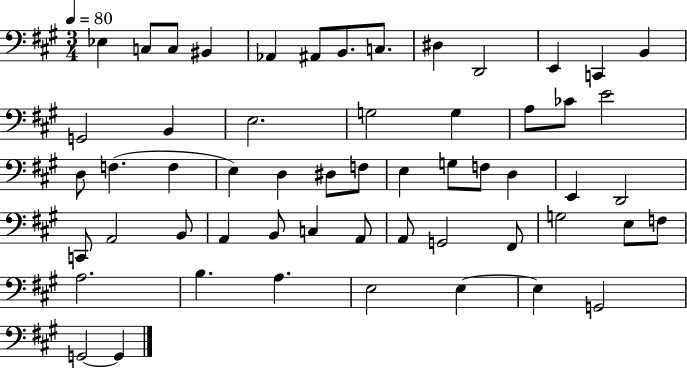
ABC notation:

X:1
T:
M:3/4
L:1/8
Q:1/4=80
K:A clef=bass
_E,2 =C, =C, ^B,,2 | _A,,2 ^A,, B,,3/2 =C,3/2 | ^D,2 =D,,4 | E,,2 =C,,2 B,,2 |
=G,,4 B,,2 | E,6 | =G,4 =G,2 | A, _C E4 |
D, (=F,3 =F,2 | E,2) D,2 ^D, =F, | E,2 =G, =F, D,2 | E,,2 D,,4 |
=C,, A,,4 B,, | A,,2 B,, =C,2 A,, | A,, =G,,4 F,, | =G,4 E, =F, |
A,6 | B,3 A,3 | E,4 E,2- | E,2 =G,,4 |
=G,,4- =G,,2 |]